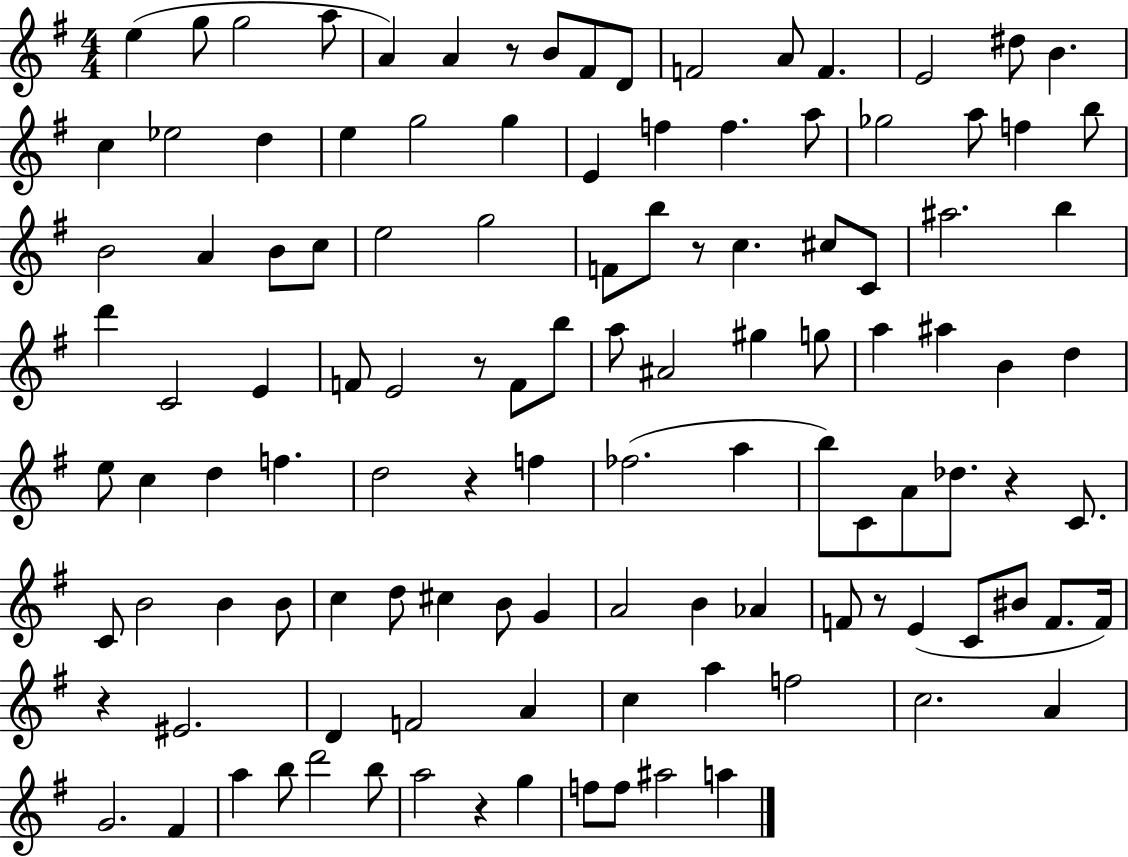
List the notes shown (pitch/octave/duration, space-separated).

E5/q G5/e G5/h A5/e A4/q A4/q R/e B4/e F#4/e D4/e F4/h A4/e F4/q. E4/h D#5/e B4/q. C5/q Eb5/h D5/q E5/q G5/h G5/q E4/q F5/q F5/q. A5/e Gb5/h A5/e F5/q B5/e B4/h A4/q B4/e C5/e E5/h G5/h F4/e B5/e R/e C5/q. C#5/e C4/e A#5/h. B5/q D6/q C4/h E4/q F4/e E4/h R/e F4/e B5/e A5/e A#4/h G#5/q G5/e A5/q A#5/q B4/q D5/q E5/e C5/q D5/q F5/q. D5/h R/q F5/q Fb5/h. A5/q B5/e C4/e A4/e Db5/e. R/q C4/e. C4/e B4/h B4/q B4/e C5/q D5/e C#5/q B4/e G4/q A4/h B4/q Ab4/q F4/e R/e E4/q C4/e B#4/e F4/e. F4/s R/q E#4/h. D4/q F4/h A4/q C5/q A5/q F5/h C5/h. A4/q G4/h. F#4/q A5/q B5/e D6/h B5/e A5/h R/q G5/q F5/e F5/e A#5/h A5/q